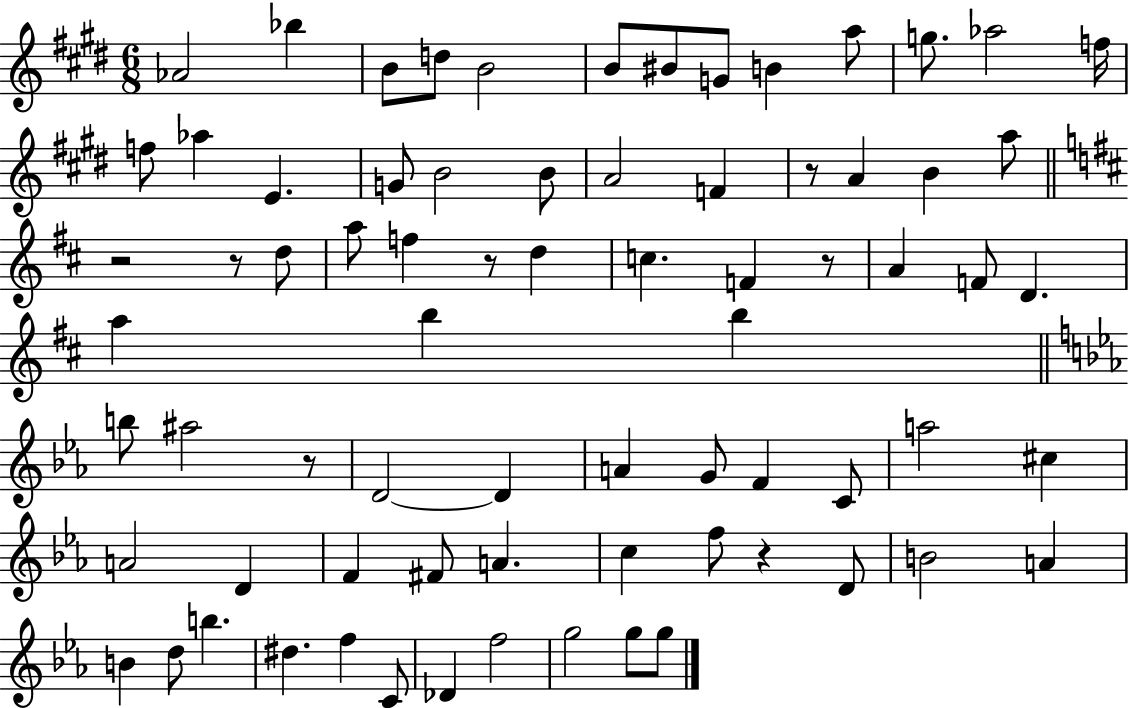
X:1
T:
M:6/8
L:1/8
K:E
_A4 _b2 | B =d B4 | B ^B =G =B2 a | =g3/2 _a4 =f/2 |
=f _a2 E3 | =G B4 B | A4 =F2 | z A2 B2 a ||
K:D
z4 z d | a =f2 z d2 | =c3 =F2 z | A2 =F D3 |
a2 b2 b2 ||
K:Cm
=b ^a4 z | D4- D2 | =A2 G F2 C | =a4 ^c2 |
=A4 D2 | F2 ^F =A3 | c2 f z2 D | =B4 =A2 |
=B2 d =b3 | ^d3 f2 C | _D2 f4 | g4 g g |]